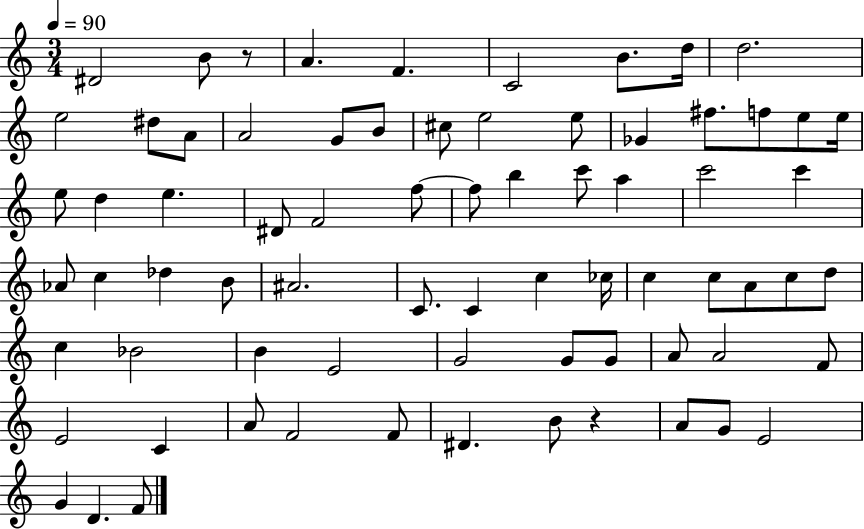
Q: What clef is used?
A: treble